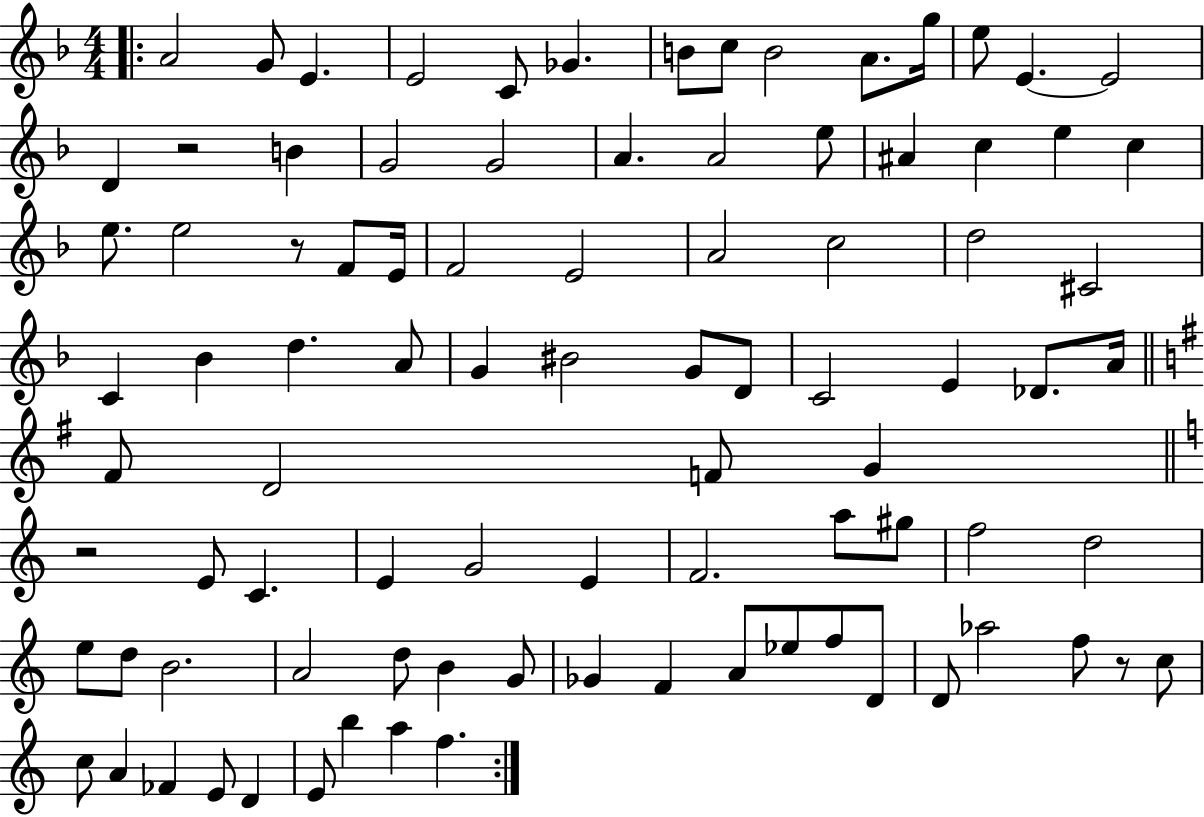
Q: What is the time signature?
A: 4/4